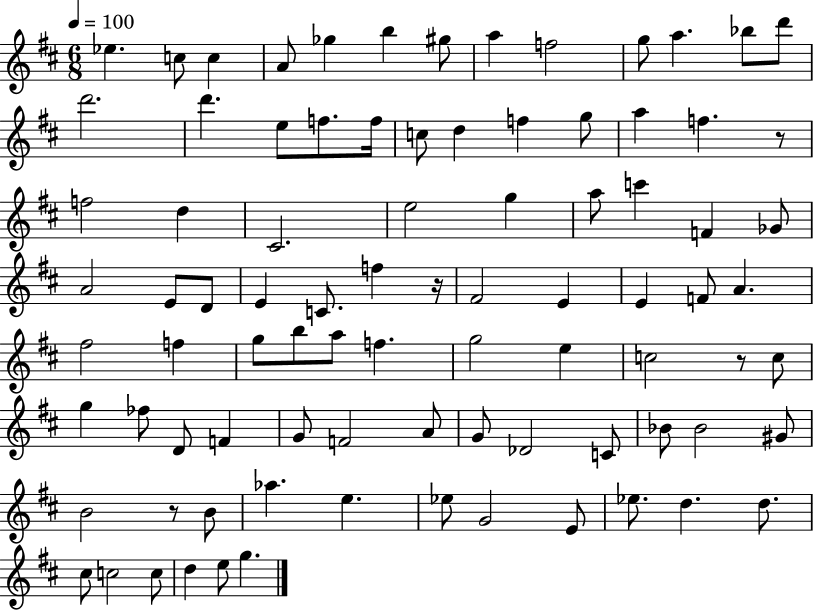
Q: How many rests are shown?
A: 4